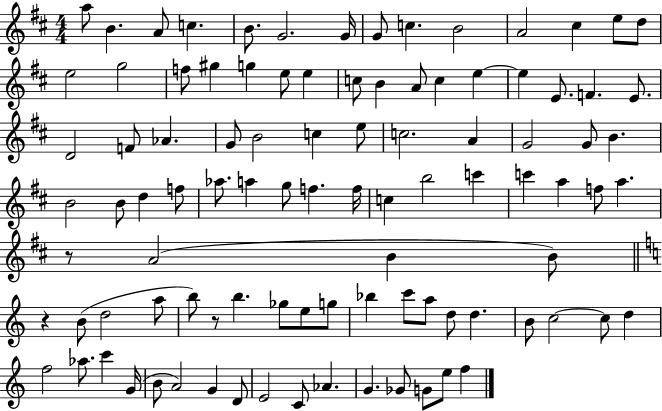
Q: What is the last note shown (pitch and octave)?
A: F5